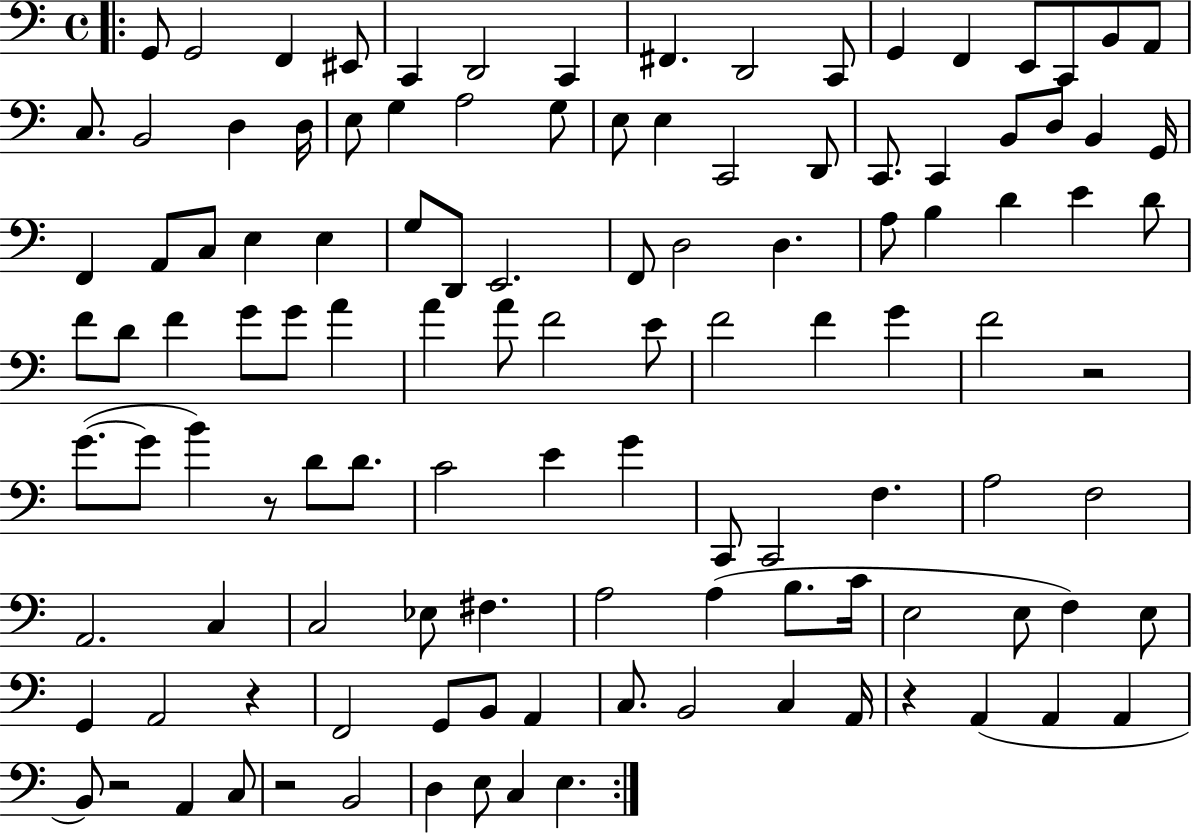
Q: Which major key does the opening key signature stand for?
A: C major